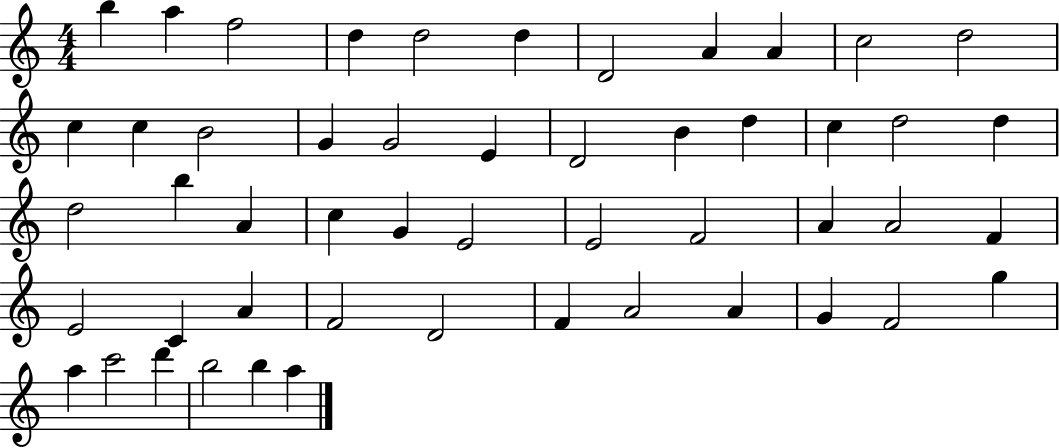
X:1
T:
M:4/4
L:1/8
K:C
b2 a2 f4 | d2 d4 d2 | D4 A2 A2 | c4 d4 |
c2 c2 B4 | G2 G4 E2 | D4 B2 d2 | c2 d4 d2 |
d4 b2 A2 | c2 G2 E4 | E4 F4 | A2 A4 F2 |
E4 C2 A2 | F4 D4 | F2 A4 A2 | G2 F4 g2 |
a2 c'4 d'2 | b4 b2 a2 |]